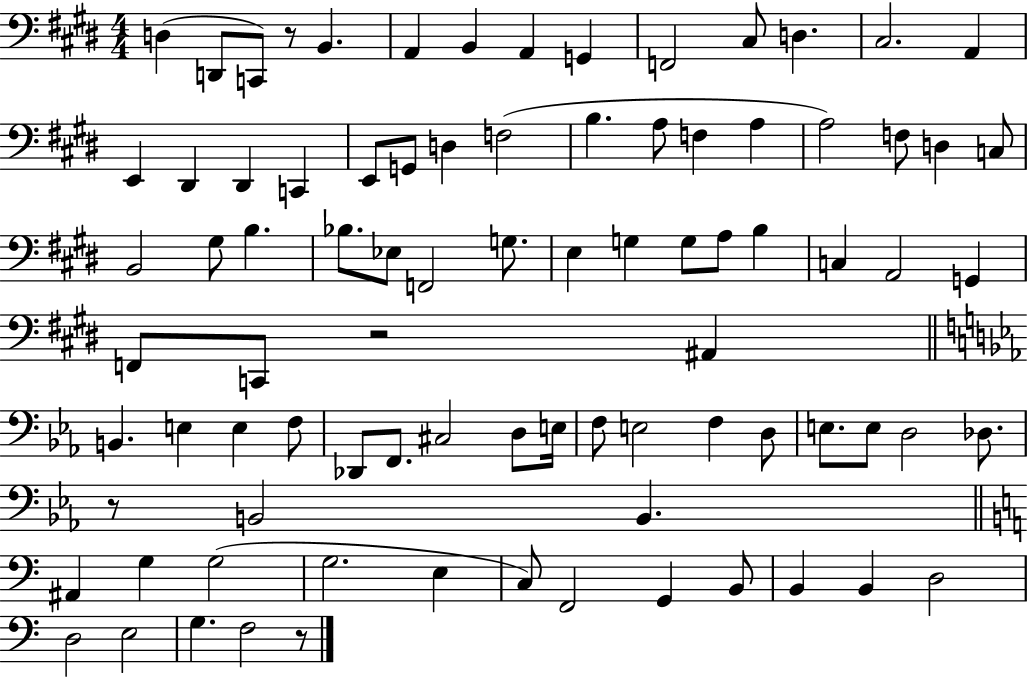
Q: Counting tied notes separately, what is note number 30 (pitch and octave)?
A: B2